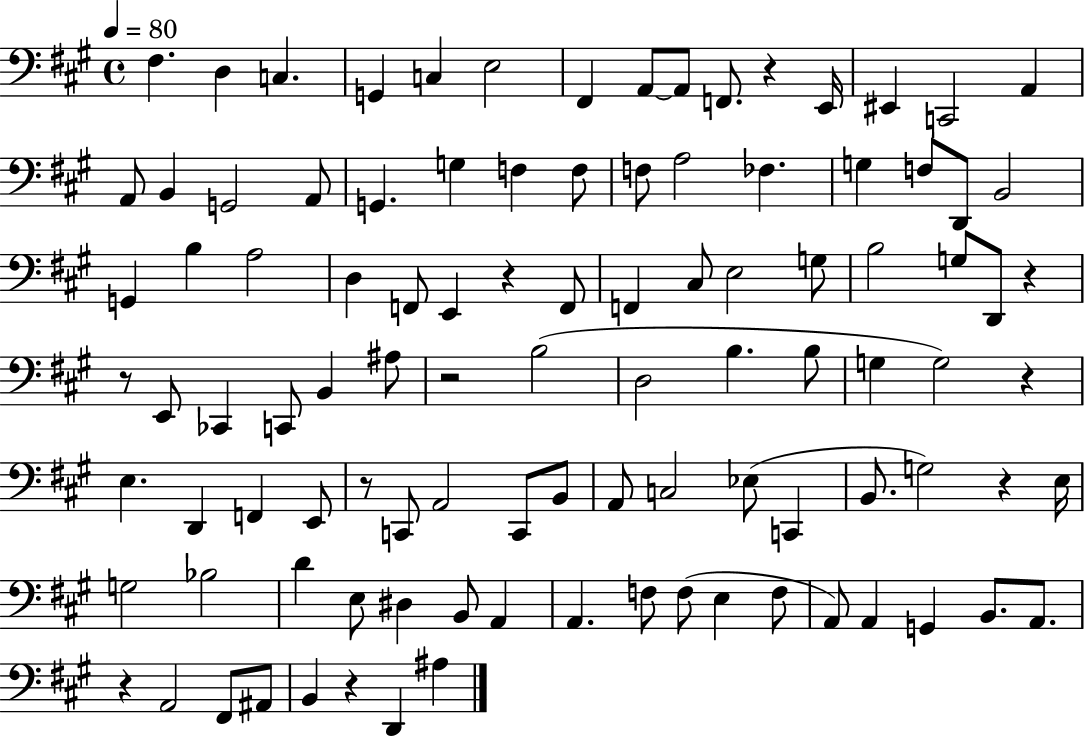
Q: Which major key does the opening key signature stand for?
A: A major